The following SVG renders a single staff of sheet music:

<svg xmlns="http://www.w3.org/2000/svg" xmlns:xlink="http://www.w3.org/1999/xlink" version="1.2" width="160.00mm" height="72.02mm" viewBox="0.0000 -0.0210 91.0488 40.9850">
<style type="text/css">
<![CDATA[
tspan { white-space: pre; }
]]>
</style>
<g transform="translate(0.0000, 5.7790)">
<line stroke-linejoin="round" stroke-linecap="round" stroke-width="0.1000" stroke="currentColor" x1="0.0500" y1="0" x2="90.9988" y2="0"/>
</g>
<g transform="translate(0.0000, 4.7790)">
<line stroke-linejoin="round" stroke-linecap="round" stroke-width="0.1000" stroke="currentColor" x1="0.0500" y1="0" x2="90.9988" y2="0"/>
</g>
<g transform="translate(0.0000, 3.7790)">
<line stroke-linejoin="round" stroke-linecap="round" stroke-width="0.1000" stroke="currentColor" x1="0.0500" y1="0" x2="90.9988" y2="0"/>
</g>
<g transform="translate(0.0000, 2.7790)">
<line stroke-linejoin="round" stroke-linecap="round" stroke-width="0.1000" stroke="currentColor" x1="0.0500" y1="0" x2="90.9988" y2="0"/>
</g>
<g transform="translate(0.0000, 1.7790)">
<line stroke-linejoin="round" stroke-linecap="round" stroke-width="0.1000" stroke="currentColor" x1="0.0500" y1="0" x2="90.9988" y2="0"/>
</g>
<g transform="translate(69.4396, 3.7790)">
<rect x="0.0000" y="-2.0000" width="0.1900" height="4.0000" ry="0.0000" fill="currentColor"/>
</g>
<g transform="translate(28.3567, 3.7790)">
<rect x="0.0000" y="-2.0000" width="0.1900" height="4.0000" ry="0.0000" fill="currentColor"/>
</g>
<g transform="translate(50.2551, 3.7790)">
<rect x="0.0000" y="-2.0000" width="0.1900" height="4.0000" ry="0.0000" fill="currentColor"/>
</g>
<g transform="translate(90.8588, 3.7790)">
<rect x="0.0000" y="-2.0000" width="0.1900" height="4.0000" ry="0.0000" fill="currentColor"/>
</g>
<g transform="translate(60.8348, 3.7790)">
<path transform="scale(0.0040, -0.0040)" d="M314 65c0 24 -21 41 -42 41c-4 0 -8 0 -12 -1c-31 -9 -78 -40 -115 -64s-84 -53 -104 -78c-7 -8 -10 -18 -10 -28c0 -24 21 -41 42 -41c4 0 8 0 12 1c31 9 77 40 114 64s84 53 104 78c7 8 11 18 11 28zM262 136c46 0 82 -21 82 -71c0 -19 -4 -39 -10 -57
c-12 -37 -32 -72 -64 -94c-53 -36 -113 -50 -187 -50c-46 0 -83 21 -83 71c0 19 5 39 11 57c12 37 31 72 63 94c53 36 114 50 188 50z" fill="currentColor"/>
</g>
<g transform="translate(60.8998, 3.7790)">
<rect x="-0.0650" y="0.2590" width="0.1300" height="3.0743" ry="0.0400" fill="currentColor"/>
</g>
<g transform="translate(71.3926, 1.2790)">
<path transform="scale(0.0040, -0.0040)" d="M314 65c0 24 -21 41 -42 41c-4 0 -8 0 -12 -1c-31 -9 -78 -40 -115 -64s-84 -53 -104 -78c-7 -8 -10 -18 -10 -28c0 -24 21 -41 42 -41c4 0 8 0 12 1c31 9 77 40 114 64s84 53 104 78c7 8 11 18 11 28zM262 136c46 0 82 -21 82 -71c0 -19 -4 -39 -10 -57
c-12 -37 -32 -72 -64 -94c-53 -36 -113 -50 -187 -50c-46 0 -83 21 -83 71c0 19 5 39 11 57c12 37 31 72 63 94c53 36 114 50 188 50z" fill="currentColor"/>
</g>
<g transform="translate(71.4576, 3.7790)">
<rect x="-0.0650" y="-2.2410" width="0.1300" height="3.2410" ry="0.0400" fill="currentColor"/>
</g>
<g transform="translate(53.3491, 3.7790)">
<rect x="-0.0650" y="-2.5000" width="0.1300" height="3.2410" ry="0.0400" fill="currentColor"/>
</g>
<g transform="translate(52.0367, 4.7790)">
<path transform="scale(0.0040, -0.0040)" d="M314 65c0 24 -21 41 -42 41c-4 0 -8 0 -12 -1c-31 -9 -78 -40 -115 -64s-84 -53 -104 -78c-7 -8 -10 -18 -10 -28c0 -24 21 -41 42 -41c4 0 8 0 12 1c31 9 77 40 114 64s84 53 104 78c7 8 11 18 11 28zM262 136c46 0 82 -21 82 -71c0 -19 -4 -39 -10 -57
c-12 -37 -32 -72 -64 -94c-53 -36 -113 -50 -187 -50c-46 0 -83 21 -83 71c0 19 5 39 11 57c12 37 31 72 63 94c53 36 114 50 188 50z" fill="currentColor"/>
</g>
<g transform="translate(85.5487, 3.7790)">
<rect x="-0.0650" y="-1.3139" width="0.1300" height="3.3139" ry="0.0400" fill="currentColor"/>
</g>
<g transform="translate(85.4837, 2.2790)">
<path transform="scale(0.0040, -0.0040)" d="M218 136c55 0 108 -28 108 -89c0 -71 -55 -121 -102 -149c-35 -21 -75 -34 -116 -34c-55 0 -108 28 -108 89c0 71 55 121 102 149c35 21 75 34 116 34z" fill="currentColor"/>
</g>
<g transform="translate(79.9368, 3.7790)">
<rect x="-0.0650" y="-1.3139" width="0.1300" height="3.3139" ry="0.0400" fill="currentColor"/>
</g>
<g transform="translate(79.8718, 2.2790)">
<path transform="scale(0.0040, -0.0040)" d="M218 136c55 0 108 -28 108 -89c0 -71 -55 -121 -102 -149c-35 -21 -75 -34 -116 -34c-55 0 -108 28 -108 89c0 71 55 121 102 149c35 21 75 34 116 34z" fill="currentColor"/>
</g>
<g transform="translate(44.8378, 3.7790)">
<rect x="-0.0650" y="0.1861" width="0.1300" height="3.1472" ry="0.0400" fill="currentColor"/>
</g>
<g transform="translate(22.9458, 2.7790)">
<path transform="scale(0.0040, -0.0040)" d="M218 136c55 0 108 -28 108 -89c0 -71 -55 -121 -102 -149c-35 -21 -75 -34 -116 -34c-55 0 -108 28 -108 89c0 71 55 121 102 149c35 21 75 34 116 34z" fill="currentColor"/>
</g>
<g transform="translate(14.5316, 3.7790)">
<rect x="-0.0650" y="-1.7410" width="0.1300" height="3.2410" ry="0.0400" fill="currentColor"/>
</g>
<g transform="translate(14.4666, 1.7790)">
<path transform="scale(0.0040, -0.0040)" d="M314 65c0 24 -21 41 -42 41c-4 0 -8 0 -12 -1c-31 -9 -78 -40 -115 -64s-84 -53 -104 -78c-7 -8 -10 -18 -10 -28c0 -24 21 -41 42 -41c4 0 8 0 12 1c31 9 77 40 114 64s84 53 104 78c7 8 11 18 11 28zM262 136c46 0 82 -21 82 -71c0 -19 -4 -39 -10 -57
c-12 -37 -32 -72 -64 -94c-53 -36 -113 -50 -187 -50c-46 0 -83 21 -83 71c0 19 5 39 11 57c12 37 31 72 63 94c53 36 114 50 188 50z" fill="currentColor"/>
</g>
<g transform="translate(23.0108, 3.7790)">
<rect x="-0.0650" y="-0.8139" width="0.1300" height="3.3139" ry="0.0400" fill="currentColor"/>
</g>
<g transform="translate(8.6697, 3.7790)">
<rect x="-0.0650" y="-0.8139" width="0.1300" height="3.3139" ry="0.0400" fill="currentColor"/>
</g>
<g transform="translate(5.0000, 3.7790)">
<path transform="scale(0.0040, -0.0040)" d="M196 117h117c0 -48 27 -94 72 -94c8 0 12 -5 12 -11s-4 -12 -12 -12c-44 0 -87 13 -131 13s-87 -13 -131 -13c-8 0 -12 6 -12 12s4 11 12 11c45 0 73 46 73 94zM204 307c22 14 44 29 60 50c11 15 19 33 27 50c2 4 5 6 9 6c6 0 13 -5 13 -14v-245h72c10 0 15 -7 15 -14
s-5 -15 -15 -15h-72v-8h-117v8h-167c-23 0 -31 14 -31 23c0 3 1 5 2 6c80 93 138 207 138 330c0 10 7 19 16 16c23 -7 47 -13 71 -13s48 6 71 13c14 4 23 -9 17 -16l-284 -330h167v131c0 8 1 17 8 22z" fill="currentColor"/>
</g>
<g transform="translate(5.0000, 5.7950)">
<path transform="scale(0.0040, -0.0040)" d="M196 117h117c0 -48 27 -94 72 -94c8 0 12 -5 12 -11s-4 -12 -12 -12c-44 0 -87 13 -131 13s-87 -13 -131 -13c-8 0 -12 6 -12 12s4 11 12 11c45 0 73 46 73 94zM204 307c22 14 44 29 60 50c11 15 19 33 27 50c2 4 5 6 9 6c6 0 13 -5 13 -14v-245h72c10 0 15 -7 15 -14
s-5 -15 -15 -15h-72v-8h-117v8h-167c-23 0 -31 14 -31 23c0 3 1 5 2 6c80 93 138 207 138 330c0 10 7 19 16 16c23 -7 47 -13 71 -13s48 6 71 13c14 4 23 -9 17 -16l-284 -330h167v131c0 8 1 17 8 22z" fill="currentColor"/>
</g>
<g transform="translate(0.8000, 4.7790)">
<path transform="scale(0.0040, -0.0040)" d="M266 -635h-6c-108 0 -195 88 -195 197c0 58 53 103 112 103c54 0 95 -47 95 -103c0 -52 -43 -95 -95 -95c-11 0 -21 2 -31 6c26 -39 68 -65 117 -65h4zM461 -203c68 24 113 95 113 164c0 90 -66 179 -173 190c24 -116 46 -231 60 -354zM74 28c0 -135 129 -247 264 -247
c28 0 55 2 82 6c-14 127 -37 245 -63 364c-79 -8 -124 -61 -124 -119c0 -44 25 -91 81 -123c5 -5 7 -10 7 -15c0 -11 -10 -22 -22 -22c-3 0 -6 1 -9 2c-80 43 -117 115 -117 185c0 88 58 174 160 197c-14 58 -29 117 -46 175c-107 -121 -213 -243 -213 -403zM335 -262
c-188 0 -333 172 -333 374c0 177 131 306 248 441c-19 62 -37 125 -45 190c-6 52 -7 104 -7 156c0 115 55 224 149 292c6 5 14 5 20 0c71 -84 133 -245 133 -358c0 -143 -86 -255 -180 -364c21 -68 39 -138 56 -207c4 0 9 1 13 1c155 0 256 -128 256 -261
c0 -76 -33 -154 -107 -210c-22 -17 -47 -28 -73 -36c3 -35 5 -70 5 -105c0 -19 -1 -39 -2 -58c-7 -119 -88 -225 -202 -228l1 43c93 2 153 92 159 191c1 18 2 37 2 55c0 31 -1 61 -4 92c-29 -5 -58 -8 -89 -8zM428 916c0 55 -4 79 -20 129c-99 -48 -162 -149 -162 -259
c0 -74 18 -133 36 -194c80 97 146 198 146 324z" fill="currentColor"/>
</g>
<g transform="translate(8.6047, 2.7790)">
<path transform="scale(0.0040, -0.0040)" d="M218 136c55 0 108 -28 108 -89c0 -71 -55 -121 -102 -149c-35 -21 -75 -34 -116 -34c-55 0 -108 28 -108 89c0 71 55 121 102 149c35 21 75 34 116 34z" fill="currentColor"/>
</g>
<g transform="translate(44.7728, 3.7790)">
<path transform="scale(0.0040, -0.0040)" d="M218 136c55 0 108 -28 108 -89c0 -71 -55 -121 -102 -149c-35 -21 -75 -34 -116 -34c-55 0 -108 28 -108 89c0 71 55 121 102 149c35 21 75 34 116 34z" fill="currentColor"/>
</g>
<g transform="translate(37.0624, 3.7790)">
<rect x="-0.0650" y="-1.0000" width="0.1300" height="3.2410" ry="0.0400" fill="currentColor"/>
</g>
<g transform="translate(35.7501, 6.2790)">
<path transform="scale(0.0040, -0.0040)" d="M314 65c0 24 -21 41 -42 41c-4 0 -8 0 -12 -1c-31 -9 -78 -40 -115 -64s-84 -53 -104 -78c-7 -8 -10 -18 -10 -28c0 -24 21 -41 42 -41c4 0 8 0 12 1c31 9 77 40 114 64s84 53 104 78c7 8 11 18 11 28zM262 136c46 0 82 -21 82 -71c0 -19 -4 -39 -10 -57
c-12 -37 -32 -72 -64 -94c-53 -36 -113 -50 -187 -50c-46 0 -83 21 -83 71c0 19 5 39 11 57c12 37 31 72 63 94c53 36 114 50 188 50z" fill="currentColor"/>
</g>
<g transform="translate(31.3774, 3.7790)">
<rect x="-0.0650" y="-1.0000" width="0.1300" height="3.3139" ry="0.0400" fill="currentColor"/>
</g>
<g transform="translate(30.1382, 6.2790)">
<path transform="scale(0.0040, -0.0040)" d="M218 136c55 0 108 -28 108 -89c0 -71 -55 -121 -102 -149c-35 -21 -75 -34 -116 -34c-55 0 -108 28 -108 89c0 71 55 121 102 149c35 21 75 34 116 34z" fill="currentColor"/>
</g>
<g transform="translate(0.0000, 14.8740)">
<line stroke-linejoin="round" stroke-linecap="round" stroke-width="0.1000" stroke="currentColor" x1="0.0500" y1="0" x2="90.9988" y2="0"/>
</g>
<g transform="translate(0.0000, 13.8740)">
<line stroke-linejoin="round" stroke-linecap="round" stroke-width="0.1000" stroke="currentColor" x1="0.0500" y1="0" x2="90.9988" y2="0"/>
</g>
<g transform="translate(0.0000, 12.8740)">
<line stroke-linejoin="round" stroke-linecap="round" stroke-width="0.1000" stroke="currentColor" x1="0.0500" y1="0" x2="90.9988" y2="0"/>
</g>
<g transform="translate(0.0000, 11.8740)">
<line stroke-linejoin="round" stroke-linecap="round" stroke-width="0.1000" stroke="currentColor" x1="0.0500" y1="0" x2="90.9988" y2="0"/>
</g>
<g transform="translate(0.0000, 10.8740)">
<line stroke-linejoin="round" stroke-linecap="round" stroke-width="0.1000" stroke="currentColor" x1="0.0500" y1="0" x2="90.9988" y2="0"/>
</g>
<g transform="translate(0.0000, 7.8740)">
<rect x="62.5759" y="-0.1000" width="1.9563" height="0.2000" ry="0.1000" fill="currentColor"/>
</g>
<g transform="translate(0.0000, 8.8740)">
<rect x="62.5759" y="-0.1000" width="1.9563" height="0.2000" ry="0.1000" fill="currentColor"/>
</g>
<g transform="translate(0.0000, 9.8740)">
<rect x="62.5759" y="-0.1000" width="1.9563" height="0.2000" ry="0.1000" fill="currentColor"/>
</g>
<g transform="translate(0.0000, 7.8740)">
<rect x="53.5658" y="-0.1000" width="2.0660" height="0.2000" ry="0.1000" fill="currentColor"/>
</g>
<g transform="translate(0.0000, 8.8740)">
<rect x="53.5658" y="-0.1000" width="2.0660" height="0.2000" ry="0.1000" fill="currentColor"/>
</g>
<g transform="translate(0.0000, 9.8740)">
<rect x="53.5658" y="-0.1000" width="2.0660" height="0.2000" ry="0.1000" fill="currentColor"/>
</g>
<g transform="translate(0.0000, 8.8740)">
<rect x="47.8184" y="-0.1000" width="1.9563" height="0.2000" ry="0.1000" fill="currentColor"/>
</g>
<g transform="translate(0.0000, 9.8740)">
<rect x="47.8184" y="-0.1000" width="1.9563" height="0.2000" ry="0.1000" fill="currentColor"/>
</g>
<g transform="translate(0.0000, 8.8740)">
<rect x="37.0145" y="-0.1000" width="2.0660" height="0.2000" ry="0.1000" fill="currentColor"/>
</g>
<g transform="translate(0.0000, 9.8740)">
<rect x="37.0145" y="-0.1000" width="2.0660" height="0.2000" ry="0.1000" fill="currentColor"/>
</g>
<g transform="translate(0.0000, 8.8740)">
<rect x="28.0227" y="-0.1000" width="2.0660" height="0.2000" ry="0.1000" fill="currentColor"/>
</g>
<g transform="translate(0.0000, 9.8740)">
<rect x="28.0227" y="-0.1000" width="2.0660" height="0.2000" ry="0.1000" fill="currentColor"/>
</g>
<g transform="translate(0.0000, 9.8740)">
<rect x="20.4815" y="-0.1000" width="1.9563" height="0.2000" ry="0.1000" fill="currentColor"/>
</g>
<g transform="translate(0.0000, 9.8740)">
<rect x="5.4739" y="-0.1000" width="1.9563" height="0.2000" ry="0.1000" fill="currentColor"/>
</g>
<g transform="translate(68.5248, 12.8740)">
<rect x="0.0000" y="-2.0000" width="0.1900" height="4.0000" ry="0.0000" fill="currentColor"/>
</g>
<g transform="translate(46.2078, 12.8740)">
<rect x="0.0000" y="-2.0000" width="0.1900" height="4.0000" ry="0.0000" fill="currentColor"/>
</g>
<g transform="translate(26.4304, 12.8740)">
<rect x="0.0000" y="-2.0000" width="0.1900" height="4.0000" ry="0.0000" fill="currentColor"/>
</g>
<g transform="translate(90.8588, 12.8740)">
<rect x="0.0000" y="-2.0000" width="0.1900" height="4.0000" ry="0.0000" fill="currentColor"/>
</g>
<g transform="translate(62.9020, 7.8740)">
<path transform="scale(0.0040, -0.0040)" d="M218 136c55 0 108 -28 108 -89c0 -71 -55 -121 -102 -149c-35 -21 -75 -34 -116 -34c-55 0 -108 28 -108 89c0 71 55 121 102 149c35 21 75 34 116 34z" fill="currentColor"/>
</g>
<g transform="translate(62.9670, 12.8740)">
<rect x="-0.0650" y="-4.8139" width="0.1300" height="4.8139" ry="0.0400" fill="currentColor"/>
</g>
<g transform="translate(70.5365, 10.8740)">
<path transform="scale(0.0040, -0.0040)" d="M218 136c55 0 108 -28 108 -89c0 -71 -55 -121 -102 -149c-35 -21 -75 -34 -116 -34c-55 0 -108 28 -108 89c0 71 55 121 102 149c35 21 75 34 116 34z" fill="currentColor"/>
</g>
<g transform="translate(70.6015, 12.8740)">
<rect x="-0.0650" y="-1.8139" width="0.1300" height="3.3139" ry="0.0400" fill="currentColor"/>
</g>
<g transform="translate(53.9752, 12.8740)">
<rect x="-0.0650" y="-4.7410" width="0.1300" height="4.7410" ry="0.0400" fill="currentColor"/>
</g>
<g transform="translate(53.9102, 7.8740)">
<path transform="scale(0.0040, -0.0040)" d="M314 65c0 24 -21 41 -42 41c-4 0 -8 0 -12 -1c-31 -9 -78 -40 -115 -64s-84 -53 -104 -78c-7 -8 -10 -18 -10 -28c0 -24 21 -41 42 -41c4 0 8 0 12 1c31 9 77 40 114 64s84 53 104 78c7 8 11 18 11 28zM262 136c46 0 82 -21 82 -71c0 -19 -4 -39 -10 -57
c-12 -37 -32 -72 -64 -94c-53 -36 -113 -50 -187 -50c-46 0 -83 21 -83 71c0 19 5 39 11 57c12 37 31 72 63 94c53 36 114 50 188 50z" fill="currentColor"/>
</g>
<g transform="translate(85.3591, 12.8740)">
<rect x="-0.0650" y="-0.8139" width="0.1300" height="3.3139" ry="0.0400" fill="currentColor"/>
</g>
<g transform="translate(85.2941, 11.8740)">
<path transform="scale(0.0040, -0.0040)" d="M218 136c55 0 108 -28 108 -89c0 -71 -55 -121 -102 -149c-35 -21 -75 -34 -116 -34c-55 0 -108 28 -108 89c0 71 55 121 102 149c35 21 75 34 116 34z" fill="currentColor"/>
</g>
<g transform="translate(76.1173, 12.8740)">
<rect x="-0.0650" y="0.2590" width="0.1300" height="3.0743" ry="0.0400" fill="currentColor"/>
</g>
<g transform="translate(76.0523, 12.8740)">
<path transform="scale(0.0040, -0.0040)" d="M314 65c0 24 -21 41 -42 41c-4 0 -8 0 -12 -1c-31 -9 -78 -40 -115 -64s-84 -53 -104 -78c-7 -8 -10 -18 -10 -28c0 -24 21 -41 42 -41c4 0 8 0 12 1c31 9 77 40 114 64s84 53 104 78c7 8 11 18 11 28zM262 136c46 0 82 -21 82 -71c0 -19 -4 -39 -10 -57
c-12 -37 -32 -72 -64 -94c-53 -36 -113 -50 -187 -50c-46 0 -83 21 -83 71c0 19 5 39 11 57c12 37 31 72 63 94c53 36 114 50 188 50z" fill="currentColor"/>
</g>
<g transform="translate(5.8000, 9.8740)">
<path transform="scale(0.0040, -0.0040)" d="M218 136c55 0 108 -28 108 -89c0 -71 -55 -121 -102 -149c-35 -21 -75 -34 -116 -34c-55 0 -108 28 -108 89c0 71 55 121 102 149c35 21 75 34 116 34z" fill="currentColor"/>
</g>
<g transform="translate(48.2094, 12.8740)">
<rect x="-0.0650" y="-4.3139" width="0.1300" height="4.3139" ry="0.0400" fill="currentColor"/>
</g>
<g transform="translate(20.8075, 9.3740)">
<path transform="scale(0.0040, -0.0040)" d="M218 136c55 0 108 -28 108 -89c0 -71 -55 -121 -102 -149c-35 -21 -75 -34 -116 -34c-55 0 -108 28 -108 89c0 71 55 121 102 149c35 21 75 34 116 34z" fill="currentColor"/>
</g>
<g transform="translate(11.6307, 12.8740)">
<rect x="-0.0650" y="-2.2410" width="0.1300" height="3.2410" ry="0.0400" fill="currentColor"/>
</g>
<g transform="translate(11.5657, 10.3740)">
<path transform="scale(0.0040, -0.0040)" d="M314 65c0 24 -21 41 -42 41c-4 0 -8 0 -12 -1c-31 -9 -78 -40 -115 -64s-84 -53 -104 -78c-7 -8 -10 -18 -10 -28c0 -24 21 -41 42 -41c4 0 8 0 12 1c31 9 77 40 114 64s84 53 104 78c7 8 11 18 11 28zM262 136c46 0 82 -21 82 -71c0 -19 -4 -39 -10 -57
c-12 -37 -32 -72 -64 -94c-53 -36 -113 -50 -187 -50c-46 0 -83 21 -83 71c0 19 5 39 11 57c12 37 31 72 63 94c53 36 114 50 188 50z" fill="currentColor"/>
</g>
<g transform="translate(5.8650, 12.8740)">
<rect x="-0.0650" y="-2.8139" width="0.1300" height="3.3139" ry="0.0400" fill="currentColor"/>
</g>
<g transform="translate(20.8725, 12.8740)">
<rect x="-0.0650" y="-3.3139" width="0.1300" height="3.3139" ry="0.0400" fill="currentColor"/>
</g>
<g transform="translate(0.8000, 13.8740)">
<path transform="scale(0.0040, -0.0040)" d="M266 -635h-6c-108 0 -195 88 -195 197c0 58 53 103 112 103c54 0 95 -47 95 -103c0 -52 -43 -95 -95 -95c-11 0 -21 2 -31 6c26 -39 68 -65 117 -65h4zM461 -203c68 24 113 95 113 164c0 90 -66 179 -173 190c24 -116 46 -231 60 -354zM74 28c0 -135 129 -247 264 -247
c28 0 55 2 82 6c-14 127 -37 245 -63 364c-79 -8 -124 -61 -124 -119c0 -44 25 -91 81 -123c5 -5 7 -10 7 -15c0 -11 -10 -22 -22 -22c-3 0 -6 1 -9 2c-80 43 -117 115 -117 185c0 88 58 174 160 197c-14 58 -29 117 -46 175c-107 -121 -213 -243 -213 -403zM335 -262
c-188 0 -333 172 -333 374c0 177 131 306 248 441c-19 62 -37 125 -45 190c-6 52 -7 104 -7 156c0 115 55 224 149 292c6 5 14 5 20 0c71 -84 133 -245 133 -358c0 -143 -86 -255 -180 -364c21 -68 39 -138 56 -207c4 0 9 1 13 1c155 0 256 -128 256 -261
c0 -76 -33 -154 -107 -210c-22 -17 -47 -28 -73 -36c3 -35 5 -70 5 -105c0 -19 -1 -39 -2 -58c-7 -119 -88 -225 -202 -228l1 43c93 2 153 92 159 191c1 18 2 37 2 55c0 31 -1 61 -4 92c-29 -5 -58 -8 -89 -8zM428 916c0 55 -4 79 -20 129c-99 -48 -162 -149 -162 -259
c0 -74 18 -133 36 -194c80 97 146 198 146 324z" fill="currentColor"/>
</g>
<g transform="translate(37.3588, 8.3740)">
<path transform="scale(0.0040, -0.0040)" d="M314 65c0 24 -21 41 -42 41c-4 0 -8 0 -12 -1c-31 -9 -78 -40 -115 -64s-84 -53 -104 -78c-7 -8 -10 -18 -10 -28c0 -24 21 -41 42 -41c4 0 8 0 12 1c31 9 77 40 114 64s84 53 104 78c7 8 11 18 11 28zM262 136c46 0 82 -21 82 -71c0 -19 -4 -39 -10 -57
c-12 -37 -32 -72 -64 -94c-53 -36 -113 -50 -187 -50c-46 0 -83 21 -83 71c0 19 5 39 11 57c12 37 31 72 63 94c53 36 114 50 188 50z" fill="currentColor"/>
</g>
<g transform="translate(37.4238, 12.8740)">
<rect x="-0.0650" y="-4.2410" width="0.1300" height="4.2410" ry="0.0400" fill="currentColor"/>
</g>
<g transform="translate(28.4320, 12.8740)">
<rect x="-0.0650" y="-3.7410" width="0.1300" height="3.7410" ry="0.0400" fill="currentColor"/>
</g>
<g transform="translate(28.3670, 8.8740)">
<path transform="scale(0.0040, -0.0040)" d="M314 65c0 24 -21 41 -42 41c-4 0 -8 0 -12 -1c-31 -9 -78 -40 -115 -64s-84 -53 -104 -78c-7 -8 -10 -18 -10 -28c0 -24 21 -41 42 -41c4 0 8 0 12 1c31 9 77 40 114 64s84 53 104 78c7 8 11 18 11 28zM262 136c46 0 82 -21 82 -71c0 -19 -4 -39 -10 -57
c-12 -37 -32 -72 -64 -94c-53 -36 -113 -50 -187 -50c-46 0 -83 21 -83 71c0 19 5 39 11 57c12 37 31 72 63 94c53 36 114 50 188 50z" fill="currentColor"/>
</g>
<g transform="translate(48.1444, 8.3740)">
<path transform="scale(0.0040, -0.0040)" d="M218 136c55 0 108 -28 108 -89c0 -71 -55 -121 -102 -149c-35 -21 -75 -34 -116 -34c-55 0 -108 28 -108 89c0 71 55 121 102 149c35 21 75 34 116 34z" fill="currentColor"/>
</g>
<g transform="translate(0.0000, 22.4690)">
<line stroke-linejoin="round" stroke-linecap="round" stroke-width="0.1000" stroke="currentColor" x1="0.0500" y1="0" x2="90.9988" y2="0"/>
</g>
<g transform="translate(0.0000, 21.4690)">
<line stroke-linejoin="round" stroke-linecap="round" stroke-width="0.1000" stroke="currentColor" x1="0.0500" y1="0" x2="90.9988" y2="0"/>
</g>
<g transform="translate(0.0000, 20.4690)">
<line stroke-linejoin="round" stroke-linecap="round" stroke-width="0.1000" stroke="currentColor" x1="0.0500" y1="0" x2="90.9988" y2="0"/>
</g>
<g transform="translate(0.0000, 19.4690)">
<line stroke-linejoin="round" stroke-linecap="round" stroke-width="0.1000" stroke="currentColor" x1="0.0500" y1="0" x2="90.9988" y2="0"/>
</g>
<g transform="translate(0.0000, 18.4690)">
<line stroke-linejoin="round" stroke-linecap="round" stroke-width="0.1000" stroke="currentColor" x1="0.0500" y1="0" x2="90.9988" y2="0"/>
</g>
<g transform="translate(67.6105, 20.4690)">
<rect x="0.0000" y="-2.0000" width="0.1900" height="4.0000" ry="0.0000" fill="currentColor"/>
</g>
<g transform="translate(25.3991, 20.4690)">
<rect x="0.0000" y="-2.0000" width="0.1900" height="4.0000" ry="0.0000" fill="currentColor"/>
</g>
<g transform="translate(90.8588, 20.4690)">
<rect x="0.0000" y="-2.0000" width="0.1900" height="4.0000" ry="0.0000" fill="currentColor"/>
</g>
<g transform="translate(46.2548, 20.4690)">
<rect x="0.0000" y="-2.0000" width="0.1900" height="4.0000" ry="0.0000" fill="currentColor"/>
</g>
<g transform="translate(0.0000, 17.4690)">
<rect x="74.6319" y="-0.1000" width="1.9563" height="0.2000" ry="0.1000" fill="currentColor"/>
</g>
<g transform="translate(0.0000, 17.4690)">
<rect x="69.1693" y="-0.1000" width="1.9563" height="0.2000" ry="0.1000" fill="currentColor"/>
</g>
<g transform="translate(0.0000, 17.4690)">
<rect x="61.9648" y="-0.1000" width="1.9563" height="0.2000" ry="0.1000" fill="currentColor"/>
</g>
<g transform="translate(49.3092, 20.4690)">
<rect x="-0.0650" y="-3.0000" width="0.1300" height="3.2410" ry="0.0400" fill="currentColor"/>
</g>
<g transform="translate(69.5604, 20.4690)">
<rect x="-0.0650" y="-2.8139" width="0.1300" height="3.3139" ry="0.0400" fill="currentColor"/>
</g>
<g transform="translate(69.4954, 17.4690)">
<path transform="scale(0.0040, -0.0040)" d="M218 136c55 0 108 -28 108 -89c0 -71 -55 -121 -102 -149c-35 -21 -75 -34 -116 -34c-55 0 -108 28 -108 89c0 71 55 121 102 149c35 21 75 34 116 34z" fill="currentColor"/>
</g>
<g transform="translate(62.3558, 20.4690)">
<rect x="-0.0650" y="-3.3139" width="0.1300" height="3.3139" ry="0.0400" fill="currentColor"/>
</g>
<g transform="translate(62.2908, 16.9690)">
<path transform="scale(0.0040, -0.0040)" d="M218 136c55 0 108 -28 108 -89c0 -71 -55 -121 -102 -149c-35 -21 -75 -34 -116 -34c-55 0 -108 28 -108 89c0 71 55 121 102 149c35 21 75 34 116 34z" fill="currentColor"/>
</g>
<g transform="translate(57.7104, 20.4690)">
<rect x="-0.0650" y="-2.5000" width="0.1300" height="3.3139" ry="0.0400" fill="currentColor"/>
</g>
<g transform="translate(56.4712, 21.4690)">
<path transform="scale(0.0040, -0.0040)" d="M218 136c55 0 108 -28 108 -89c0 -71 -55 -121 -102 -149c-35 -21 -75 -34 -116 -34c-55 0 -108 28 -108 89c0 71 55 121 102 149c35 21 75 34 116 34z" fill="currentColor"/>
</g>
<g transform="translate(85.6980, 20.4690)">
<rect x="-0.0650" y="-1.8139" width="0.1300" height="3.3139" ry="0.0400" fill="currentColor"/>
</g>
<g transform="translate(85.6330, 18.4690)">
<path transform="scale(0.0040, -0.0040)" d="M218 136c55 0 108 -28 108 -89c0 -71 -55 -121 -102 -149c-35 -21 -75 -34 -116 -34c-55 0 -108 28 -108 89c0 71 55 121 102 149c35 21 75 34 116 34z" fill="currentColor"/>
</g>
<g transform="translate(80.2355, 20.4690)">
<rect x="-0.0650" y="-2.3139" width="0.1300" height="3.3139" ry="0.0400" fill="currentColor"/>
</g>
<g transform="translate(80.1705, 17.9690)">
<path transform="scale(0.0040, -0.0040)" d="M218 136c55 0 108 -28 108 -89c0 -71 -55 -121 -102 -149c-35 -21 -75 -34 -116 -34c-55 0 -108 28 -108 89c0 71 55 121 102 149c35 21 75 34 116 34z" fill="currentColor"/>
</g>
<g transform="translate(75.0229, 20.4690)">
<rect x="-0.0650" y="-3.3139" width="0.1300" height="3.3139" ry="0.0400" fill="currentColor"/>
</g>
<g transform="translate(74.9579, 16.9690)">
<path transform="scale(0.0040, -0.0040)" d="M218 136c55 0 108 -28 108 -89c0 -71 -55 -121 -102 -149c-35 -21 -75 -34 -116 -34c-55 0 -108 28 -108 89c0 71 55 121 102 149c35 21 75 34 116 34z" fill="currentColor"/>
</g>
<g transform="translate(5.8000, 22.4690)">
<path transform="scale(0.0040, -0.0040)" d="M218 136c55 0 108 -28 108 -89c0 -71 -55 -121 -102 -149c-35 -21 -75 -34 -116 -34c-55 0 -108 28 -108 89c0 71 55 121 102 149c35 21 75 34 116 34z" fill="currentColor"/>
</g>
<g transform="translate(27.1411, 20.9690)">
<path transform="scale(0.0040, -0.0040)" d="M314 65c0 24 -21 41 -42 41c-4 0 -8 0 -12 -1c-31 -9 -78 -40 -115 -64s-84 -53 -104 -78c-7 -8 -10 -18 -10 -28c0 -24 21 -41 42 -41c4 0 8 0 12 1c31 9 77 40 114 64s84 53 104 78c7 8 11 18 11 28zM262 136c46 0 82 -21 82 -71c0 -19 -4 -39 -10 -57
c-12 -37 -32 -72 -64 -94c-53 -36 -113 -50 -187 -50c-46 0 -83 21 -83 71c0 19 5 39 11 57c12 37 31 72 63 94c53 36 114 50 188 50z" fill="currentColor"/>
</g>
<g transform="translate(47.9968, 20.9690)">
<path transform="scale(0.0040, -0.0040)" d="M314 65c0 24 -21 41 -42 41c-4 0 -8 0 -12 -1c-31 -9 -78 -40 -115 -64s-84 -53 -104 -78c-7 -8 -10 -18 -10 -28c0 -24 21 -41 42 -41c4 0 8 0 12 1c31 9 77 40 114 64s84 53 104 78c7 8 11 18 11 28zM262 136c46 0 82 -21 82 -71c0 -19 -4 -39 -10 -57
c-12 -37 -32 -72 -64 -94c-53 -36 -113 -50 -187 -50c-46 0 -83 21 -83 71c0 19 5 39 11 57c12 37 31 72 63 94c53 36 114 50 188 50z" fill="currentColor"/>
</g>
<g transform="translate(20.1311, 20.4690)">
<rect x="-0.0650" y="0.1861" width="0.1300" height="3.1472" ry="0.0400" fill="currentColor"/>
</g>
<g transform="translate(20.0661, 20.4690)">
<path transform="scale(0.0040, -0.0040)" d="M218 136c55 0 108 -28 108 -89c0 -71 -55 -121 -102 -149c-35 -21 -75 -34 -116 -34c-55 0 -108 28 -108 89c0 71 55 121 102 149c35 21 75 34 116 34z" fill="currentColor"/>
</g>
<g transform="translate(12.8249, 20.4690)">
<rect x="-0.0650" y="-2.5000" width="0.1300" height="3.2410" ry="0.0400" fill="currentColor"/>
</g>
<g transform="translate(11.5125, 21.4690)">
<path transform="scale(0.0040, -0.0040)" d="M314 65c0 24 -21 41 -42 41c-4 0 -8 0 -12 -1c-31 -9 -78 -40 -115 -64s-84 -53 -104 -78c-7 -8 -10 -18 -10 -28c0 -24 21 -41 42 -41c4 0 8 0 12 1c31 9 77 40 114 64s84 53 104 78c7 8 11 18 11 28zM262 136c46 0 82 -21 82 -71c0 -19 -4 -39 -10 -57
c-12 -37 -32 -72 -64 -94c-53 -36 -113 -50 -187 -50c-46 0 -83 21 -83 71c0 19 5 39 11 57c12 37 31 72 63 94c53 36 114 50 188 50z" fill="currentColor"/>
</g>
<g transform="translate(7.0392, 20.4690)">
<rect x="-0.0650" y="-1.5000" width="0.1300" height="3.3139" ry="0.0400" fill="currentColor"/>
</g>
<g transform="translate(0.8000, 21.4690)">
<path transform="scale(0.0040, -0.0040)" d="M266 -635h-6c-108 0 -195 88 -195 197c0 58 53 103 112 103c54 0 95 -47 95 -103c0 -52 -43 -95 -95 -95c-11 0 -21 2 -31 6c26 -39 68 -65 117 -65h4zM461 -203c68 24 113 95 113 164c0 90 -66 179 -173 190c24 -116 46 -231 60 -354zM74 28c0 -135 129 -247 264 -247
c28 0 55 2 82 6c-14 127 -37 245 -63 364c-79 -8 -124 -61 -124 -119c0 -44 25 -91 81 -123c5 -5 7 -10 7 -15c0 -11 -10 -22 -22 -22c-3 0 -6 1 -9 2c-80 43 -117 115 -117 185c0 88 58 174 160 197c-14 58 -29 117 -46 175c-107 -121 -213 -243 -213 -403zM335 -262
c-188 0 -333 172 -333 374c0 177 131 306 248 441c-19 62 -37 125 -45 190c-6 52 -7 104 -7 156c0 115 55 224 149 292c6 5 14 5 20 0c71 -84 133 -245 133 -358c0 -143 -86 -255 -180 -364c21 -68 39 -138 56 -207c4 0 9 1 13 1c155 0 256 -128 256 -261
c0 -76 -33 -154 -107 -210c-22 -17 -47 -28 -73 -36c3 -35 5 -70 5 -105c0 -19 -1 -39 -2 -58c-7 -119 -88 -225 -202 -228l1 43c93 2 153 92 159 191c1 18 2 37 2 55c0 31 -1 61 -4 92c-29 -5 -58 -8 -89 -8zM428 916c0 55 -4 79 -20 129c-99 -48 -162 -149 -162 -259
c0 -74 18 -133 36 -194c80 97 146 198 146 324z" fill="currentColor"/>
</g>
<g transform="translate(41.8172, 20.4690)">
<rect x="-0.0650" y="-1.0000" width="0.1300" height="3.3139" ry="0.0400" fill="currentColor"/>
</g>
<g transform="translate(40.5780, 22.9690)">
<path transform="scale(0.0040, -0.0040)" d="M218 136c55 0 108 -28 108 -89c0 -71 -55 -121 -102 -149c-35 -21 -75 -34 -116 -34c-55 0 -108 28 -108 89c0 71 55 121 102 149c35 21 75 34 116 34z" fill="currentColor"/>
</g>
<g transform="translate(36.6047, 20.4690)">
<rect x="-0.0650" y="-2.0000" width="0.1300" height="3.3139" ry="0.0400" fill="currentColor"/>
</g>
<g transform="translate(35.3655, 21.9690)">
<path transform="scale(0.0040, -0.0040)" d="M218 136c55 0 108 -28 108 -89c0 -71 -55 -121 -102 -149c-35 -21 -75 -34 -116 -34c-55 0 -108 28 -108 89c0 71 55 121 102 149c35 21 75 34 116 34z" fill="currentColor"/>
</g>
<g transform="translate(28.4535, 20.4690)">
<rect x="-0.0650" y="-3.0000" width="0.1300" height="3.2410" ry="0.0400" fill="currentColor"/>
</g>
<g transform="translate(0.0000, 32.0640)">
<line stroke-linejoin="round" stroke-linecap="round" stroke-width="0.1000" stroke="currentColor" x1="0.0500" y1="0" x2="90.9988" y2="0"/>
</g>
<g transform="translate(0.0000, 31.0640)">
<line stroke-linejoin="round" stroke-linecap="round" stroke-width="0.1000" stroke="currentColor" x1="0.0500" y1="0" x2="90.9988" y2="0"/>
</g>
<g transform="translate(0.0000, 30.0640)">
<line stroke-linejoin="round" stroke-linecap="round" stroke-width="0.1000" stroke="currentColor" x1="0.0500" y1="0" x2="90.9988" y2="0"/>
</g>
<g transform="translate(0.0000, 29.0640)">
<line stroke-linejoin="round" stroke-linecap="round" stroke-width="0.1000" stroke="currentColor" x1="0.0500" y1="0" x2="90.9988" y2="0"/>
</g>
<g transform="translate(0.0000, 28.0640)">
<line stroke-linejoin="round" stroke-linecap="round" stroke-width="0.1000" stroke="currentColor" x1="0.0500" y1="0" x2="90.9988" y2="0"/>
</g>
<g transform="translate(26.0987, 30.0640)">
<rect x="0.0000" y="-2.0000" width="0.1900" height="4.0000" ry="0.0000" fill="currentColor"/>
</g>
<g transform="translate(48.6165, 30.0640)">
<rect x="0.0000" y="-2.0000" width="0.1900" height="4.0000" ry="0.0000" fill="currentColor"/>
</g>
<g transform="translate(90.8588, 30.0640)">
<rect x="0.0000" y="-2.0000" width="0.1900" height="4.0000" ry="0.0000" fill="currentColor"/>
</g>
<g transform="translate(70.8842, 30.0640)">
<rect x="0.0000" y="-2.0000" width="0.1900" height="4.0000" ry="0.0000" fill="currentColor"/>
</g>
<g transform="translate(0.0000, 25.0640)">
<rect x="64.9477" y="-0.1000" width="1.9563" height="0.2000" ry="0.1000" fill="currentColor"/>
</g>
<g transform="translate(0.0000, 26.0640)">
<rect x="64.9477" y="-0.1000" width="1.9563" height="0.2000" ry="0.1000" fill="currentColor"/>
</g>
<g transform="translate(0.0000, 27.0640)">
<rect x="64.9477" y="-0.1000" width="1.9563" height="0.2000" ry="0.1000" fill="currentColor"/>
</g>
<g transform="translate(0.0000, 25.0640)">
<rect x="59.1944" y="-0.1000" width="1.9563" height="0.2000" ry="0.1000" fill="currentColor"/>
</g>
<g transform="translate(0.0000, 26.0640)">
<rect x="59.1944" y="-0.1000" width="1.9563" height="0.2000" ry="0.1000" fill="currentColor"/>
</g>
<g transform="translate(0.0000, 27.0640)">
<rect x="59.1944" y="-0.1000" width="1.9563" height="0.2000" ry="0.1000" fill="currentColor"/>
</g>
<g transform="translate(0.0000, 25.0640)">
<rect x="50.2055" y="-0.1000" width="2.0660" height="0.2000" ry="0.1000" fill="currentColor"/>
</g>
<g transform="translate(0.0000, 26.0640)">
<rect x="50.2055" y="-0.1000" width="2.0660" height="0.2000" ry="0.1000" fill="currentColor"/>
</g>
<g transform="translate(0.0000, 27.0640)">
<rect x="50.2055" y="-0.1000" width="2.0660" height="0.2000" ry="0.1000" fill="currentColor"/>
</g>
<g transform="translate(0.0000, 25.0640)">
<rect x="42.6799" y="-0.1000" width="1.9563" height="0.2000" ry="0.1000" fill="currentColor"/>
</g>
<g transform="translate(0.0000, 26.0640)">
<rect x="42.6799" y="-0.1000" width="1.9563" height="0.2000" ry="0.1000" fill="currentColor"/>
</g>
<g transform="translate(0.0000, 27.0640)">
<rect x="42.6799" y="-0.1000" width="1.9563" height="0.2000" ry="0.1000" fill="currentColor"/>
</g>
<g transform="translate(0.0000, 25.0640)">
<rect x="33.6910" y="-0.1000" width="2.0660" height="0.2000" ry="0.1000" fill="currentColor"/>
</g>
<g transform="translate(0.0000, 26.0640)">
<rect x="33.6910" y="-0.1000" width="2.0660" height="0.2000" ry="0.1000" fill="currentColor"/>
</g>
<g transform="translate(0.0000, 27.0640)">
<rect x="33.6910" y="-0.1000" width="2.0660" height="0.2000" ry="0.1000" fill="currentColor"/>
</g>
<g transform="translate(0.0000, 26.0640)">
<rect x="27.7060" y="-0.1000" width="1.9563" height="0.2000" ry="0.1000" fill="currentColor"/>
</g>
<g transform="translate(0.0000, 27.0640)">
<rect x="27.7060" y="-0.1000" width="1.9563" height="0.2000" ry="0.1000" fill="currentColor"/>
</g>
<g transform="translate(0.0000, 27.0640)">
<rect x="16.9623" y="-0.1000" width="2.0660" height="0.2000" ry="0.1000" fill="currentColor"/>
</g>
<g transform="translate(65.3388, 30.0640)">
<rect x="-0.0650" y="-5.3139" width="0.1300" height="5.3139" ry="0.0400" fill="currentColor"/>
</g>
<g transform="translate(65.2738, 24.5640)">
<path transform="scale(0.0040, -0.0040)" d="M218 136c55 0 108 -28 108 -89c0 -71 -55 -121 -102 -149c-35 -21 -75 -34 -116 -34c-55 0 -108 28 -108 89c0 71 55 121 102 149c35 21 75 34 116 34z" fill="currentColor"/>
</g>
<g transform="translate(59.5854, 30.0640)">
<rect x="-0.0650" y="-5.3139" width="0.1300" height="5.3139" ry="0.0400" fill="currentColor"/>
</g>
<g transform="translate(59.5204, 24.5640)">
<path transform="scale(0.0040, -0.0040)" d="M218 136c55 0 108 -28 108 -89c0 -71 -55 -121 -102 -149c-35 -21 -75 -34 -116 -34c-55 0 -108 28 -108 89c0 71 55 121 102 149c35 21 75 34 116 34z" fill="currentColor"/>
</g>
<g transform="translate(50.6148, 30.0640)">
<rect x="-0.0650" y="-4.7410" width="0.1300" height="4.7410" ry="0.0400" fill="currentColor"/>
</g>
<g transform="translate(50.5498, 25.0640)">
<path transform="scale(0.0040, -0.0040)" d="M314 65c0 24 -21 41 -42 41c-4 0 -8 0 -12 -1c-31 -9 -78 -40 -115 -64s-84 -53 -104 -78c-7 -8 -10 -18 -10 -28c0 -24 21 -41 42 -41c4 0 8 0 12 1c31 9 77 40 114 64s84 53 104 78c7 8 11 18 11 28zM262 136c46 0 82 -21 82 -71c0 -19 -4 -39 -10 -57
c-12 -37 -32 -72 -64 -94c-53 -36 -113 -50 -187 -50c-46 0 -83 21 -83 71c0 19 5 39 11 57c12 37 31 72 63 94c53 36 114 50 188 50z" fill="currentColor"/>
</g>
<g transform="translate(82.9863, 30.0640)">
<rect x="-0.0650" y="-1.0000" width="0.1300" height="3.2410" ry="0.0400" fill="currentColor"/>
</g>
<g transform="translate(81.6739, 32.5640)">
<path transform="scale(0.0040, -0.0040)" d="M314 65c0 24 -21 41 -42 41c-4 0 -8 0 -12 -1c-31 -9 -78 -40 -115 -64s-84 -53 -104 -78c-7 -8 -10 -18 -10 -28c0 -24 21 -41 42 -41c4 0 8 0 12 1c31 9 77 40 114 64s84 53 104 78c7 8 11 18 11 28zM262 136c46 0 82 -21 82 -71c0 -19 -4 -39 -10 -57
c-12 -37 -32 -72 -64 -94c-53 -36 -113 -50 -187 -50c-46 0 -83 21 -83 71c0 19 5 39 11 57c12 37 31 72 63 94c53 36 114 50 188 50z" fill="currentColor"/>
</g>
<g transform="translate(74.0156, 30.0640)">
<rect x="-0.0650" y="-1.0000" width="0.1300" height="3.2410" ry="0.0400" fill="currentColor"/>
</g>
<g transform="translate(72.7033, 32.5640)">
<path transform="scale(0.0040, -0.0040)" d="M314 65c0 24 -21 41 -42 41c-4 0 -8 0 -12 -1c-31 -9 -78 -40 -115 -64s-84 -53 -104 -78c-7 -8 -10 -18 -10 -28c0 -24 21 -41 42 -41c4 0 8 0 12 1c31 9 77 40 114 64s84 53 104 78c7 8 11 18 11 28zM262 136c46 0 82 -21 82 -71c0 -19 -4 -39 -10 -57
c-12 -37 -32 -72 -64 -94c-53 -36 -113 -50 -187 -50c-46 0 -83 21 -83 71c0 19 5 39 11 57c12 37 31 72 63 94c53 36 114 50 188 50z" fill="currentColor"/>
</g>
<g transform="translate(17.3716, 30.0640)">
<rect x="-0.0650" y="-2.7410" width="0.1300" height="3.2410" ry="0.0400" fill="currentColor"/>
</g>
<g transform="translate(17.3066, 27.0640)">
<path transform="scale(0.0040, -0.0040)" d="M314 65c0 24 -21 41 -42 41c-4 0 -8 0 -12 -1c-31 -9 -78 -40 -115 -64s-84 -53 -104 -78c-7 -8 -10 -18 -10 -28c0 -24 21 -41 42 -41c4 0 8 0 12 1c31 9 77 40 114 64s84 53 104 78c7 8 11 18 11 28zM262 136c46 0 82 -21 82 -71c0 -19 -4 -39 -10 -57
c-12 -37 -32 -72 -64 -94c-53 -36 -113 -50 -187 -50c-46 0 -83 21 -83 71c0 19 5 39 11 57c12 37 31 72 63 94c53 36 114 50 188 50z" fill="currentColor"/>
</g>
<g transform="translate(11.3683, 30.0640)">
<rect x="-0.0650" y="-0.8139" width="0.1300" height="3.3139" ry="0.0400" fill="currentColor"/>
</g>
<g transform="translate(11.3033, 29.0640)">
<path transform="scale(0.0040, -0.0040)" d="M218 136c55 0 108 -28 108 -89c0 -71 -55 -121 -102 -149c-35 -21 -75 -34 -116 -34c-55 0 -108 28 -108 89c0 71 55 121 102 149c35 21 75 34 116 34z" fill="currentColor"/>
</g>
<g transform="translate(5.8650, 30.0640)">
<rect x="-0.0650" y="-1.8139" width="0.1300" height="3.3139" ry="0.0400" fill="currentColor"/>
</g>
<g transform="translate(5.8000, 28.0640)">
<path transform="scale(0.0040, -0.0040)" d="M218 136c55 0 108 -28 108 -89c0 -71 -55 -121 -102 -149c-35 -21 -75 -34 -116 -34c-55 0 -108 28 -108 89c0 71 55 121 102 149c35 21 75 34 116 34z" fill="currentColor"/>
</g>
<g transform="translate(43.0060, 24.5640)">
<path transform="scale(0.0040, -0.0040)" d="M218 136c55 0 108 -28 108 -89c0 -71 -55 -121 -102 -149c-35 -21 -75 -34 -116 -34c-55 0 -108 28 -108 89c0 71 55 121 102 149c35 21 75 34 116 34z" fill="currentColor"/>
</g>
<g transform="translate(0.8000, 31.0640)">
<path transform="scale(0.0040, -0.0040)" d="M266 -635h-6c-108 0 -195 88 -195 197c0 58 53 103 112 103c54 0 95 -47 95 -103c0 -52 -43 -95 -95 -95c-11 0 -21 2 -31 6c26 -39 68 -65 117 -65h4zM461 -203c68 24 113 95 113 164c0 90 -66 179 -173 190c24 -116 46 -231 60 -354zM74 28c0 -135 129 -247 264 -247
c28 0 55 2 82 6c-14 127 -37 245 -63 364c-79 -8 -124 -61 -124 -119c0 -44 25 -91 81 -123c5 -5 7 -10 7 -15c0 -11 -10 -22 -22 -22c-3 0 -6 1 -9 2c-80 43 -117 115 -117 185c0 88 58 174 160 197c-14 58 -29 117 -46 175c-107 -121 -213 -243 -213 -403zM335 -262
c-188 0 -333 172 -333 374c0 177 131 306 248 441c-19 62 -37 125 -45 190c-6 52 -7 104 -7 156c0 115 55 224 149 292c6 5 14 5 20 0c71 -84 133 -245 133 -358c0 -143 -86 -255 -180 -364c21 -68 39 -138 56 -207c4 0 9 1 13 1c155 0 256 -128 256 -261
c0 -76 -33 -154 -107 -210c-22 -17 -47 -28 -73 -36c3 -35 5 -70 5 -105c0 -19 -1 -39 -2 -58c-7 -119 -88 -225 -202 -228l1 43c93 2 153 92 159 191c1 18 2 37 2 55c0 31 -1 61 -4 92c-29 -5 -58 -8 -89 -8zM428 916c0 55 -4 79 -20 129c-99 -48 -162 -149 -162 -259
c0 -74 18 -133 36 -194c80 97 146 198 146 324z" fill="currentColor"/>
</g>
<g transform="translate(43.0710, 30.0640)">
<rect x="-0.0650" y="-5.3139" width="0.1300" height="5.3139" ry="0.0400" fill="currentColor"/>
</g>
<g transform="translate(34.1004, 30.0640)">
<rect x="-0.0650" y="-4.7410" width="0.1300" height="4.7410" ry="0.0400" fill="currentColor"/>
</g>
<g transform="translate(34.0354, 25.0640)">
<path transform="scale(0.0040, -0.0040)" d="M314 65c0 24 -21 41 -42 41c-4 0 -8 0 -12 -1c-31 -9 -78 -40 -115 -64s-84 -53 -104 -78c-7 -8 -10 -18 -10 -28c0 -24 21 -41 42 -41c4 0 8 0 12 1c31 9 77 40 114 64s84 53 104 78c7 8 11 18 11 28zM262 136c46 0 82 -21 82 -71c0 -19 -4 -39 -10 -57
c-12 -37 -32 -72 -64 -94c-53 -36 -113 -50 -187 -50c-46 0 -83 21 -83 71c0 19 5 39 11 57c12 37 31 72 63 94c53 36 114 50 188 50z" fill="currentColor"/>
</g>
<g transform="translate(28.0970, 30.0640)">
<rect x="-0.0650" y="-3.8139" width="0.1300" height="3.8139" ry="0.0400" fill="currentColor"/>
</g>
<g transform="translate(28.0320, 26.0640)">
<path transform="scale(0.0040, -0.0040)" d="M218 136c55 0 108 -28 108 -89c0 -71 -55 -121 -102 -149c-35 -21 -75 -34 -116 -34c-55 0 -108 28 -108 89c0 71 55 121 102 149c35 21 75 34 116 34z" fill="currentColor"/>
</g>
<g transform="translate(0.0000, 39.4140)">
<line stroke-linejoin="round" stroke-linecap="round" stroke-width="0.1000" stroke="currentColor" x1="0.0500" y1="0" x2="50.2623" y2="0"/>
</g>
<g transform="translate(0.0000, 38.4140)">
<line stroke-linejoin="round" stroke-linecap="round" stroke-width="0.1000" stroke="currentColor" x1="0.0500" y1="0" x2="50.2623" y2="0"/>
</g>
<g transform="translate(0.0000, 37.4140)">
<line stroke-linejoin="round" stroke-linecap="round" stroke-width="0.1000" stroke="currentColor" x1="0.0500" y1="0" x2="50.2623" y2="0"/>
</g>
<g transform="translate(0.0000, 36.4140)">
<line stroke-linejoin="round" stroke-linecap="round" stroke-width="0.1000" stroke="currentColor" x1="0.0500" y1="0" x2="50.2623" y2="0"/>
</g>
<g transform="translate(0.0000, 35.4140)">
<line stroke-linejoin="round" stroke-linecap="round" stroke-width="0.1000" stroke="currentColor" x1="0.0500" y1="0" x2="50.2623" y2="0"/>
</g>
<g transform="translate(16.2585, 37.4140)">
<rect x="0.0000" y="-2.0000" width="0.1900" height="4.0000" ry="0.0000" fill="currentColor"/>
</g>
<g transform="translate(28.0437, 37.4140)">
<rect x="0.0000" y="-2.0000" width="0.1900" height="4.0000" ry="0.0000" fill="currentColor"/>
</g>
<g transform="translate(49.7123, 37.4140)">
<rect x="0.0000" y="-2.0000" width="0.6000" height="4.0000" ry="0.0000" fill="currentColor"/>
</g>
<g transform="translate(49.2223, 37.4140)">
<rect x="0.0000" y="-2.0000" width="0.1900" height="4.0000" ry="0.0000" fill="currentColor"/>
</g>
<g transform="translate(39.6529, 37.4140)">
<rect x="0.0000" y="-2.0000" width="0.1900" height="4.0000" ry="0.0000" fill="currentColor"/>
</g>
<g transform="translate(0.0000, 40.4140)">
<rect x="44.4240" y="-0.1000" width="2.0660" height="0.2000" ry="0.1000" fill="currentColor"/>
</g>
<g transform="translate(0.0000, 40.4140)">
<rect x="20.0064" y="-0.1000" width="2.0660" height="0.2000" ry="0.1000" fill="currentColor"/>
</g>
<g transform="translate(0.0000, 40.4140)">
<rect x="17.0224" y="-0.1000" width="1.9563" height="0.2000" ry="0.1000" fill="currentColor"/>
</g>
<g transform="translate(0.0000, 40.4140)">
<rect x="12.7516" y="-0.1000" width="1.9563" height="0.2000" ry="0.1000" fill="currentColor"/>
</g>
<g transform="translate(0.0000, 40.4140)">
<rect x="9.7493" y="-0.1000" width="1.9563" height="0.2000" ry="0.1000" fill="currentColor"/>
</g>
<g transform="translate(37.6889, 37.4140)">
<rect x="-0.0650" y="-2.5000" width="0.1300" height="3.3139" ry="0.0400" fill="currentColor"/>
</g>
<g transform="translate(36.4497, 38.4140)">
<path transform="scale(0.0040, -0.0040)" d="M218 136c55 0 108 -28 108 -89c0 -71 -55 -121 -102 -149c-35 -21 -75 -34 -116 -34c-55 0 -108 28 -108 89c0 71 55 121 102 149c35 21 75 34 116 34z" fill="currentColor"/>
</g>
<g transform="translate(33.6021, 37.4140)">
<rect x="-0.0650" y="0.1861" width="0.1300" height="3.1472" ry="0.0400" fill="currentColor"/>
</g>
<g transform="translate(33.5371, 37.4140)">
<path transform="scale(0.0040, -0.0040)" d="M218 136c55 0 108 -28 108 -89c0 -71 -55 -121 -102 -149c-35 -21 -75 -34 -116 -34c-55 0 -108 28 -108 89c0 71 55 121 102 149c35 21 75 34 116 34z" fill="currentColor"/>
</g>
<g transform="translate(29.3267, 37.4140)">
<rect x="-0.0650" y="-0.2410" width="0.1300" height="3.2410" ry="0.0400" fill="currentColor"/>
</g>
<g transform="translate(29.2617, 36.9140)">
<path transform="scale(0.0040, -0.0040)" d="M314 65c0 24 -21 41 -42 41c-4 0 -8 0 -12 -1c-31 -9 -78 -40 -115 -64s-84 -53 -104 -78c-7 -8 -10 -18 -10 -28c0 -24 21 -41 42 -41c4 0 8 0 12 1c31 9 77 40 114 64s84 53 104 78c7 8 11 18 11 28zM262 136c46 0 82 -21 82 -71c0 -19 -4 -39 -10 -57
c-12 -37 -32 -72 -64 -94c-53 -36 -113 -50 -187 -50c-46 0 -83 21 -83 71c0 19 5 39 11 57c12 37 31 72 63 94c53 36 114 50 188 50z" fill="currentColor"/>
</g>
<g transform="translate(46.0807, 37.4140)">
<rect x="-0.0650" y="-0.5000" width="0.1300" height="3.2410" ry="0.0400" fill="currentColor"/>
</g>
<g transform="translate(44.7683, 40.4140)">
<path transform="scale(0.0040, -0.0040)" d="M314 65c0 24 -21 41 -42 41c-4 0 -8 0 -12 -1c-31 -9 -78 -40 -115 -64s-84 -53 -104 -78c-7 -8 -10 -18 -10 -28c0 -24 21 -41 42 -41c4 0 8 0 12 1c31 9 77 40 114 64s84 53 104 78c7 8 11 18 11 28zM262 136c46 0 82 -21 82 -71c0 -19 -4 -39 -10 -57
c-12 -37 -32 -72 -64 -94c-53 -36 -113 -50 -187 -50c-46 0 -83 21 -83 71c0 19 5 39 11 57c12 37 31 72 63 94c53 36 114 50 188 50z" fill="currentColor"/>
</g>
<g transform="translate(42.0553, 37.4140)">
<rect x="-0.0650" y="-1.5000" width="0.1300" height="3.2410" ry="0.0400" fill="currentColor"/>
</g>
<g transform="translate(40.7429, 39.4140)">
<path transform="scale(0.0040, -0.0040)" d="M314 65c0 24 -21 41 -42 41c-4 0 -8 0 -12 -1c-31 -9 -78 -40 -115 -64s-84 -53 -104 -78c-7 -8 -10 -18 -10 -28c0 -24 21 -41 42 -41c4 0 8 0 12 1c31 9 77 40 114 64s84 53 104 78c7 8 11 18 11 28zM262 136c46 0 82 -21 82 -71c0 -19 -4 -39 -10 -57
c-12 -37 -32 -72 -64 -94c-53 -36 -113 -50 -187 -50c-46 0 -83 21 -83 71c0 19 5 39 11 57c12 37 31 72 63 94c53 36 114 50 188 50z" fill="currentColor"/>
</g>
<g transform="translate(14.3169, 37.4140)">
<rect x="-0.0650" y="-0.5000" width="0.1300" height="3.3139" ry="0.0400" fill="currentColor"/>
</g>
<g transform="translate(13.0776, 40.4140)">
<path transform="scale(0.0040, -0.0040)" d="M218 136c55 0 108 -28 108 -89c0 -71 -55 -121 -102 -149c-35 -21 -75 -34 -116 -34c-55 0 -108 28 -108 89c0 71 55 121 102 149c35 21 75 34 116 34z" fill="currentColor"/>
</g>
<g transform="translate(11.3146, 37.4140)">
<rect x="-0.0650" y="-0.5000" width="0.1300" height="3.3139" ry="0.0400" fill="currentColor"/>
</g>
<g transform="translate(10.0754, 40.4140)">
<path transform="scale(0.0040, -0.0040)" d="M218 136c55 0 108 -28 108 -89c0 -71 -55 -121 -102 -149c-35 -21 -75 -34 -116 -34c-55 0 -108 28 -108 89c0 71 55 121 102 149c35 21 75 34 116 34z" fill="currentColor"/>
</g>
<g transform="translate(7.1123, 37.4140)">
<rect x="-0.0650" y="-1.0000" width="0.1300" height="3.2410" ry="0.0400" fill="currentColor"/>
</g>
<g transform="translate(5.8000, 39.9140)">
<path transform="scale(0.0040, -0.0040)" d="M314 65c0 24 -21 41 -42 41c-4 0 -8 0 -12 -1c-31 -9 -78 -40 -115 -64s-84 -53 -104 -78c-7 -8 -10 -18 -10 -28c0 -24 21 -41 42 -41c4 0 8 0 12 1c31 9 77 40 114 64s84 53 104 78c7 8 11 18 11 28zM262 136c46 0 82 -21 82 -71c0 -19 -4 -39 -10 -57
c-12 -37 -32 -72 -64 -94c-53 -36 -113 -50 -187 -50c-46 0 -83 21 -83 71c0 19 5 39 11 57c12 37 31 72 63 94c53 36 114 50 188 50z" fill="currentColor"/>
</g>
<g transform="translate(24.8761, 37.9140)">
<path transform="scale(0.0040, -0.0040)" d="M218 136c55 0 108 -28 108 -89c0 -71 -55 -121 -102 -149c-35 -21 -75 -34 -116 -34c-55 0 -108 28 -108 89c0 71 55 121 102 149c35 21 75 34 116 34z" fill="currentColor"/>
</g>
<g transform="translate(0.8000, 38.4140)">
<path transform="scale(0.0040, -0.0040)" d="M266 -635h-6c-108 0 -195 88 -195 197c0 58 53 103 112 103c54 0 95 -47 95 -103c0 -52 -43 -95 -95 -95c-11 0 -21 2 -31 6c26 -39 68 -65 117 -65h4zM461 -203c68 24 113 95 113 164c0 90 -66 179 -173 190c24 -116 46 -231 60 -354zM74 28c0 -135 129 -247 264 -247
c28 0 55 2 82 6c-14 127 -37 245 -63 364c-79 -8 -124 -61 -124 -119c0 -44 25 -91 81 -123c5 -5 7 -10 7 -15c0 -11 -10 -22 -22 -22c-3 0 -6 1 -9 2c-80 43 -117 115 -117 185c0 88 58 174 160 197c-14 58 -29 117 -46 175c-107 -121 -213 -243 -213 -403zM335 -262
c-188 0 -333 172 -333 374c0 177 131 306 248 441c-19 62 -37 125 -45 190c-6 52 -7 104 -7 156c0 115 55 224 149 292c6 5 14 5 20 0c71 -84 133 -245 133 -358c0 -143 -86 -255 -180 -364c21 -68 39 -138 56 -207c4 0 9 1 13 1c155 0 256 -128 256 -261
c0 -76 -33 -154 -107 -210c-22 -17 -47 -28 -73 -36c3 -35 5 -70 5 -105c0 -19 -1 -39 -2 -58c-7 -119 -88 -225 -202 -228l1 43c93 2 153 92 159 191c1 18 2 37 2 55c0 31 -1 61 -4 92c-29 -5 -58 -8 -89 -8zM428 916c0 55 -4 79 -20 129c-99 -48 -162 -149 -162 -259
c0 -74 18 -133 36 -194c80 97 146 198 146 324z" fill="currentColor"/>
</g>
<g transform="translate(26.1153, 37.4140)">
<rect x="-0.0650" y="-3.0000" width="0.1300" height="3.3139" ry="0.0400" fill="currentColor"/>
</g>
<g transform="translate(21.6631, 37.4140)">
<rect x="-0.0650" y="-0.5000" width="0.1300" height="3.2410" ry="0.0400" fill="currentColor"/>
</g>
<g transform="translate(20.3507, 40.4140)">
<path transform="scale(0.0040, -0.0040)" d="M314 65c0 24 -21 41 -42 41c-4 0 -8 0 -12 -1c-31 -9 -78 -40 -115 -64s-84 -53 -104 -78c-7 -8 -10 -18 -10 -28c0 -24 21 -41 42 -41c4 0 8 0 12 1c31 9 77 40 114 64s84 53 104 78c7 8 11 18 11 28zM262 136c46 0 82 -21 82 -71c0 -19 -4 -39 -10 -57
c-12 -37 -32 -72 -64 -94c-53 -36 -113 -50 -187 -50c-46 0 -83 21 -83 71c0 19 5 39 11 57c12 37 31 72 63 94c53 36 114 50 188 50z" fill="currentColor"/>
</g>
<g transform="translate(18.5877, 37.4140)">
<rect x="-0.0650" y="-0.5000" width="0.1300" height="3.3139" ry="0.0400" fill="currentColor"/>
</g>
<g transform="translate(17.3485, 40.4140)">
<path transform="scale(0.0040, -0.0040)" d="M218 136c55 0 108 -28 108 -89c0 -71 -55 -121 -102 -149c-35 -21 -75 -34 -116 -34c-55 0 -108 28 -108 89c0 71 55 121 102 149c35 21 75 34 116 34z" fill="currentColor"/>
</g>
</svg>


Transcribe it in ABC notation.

X:1
T:
M:4/4
L:1/8
K:C
d2 f4 d2 | D2 D4 B2 | G4 B4 | g4 e2 e2 |
a2 g4 b2 | c'4 d'4 | d'2 e'4 e'2 | f2 B4 d2 |
E2 G4 B2 | A4 F2 D2 | A4 G2 b2 | a2 b2 g2 f2 |
f2 d2 a4 | c'2 e'4 f'2 | e'4 f'2 f'2 | D4 D4 |
D4 C2 C2 | C2 C4 A2 | c4 B2 G2 | E4 C4 |]